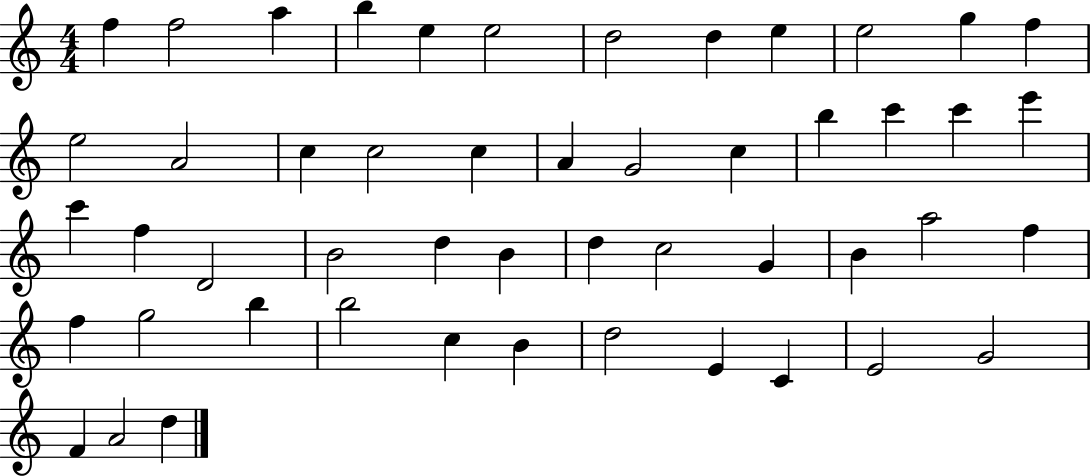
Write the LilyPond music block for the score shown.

{
  \clef treble
  \numericTimeSignature
  \time 4/4
  \key c \major
  f''4 f''2 a''4 | b''4 e''4 e''2 | d''2 d''4 e''4 | e''2 g''4 f''4 | \break e''2 a'2 | c''4 c''2 c''4 | a'4 g'2 c''4 | b''4 c'''4 c'''4 e'''4 | \break c'''4 f''4 d'2 | b'2 d''4 b'4 | d''4 c''2 g'4 | b'4 a''2 f''4 | \break f''4 g''2 b''4 | b''2 c''4 b'4 | d''2 e'4 c'4 | e'2 g'2 | \break f'4 a'2 d''4 | \bar "|."
}